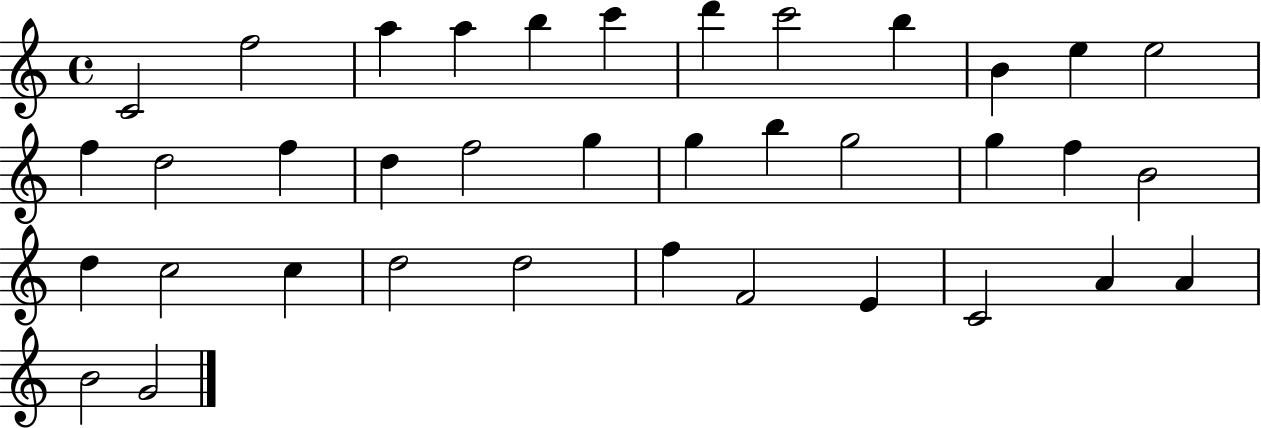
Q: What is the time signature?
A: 4/4